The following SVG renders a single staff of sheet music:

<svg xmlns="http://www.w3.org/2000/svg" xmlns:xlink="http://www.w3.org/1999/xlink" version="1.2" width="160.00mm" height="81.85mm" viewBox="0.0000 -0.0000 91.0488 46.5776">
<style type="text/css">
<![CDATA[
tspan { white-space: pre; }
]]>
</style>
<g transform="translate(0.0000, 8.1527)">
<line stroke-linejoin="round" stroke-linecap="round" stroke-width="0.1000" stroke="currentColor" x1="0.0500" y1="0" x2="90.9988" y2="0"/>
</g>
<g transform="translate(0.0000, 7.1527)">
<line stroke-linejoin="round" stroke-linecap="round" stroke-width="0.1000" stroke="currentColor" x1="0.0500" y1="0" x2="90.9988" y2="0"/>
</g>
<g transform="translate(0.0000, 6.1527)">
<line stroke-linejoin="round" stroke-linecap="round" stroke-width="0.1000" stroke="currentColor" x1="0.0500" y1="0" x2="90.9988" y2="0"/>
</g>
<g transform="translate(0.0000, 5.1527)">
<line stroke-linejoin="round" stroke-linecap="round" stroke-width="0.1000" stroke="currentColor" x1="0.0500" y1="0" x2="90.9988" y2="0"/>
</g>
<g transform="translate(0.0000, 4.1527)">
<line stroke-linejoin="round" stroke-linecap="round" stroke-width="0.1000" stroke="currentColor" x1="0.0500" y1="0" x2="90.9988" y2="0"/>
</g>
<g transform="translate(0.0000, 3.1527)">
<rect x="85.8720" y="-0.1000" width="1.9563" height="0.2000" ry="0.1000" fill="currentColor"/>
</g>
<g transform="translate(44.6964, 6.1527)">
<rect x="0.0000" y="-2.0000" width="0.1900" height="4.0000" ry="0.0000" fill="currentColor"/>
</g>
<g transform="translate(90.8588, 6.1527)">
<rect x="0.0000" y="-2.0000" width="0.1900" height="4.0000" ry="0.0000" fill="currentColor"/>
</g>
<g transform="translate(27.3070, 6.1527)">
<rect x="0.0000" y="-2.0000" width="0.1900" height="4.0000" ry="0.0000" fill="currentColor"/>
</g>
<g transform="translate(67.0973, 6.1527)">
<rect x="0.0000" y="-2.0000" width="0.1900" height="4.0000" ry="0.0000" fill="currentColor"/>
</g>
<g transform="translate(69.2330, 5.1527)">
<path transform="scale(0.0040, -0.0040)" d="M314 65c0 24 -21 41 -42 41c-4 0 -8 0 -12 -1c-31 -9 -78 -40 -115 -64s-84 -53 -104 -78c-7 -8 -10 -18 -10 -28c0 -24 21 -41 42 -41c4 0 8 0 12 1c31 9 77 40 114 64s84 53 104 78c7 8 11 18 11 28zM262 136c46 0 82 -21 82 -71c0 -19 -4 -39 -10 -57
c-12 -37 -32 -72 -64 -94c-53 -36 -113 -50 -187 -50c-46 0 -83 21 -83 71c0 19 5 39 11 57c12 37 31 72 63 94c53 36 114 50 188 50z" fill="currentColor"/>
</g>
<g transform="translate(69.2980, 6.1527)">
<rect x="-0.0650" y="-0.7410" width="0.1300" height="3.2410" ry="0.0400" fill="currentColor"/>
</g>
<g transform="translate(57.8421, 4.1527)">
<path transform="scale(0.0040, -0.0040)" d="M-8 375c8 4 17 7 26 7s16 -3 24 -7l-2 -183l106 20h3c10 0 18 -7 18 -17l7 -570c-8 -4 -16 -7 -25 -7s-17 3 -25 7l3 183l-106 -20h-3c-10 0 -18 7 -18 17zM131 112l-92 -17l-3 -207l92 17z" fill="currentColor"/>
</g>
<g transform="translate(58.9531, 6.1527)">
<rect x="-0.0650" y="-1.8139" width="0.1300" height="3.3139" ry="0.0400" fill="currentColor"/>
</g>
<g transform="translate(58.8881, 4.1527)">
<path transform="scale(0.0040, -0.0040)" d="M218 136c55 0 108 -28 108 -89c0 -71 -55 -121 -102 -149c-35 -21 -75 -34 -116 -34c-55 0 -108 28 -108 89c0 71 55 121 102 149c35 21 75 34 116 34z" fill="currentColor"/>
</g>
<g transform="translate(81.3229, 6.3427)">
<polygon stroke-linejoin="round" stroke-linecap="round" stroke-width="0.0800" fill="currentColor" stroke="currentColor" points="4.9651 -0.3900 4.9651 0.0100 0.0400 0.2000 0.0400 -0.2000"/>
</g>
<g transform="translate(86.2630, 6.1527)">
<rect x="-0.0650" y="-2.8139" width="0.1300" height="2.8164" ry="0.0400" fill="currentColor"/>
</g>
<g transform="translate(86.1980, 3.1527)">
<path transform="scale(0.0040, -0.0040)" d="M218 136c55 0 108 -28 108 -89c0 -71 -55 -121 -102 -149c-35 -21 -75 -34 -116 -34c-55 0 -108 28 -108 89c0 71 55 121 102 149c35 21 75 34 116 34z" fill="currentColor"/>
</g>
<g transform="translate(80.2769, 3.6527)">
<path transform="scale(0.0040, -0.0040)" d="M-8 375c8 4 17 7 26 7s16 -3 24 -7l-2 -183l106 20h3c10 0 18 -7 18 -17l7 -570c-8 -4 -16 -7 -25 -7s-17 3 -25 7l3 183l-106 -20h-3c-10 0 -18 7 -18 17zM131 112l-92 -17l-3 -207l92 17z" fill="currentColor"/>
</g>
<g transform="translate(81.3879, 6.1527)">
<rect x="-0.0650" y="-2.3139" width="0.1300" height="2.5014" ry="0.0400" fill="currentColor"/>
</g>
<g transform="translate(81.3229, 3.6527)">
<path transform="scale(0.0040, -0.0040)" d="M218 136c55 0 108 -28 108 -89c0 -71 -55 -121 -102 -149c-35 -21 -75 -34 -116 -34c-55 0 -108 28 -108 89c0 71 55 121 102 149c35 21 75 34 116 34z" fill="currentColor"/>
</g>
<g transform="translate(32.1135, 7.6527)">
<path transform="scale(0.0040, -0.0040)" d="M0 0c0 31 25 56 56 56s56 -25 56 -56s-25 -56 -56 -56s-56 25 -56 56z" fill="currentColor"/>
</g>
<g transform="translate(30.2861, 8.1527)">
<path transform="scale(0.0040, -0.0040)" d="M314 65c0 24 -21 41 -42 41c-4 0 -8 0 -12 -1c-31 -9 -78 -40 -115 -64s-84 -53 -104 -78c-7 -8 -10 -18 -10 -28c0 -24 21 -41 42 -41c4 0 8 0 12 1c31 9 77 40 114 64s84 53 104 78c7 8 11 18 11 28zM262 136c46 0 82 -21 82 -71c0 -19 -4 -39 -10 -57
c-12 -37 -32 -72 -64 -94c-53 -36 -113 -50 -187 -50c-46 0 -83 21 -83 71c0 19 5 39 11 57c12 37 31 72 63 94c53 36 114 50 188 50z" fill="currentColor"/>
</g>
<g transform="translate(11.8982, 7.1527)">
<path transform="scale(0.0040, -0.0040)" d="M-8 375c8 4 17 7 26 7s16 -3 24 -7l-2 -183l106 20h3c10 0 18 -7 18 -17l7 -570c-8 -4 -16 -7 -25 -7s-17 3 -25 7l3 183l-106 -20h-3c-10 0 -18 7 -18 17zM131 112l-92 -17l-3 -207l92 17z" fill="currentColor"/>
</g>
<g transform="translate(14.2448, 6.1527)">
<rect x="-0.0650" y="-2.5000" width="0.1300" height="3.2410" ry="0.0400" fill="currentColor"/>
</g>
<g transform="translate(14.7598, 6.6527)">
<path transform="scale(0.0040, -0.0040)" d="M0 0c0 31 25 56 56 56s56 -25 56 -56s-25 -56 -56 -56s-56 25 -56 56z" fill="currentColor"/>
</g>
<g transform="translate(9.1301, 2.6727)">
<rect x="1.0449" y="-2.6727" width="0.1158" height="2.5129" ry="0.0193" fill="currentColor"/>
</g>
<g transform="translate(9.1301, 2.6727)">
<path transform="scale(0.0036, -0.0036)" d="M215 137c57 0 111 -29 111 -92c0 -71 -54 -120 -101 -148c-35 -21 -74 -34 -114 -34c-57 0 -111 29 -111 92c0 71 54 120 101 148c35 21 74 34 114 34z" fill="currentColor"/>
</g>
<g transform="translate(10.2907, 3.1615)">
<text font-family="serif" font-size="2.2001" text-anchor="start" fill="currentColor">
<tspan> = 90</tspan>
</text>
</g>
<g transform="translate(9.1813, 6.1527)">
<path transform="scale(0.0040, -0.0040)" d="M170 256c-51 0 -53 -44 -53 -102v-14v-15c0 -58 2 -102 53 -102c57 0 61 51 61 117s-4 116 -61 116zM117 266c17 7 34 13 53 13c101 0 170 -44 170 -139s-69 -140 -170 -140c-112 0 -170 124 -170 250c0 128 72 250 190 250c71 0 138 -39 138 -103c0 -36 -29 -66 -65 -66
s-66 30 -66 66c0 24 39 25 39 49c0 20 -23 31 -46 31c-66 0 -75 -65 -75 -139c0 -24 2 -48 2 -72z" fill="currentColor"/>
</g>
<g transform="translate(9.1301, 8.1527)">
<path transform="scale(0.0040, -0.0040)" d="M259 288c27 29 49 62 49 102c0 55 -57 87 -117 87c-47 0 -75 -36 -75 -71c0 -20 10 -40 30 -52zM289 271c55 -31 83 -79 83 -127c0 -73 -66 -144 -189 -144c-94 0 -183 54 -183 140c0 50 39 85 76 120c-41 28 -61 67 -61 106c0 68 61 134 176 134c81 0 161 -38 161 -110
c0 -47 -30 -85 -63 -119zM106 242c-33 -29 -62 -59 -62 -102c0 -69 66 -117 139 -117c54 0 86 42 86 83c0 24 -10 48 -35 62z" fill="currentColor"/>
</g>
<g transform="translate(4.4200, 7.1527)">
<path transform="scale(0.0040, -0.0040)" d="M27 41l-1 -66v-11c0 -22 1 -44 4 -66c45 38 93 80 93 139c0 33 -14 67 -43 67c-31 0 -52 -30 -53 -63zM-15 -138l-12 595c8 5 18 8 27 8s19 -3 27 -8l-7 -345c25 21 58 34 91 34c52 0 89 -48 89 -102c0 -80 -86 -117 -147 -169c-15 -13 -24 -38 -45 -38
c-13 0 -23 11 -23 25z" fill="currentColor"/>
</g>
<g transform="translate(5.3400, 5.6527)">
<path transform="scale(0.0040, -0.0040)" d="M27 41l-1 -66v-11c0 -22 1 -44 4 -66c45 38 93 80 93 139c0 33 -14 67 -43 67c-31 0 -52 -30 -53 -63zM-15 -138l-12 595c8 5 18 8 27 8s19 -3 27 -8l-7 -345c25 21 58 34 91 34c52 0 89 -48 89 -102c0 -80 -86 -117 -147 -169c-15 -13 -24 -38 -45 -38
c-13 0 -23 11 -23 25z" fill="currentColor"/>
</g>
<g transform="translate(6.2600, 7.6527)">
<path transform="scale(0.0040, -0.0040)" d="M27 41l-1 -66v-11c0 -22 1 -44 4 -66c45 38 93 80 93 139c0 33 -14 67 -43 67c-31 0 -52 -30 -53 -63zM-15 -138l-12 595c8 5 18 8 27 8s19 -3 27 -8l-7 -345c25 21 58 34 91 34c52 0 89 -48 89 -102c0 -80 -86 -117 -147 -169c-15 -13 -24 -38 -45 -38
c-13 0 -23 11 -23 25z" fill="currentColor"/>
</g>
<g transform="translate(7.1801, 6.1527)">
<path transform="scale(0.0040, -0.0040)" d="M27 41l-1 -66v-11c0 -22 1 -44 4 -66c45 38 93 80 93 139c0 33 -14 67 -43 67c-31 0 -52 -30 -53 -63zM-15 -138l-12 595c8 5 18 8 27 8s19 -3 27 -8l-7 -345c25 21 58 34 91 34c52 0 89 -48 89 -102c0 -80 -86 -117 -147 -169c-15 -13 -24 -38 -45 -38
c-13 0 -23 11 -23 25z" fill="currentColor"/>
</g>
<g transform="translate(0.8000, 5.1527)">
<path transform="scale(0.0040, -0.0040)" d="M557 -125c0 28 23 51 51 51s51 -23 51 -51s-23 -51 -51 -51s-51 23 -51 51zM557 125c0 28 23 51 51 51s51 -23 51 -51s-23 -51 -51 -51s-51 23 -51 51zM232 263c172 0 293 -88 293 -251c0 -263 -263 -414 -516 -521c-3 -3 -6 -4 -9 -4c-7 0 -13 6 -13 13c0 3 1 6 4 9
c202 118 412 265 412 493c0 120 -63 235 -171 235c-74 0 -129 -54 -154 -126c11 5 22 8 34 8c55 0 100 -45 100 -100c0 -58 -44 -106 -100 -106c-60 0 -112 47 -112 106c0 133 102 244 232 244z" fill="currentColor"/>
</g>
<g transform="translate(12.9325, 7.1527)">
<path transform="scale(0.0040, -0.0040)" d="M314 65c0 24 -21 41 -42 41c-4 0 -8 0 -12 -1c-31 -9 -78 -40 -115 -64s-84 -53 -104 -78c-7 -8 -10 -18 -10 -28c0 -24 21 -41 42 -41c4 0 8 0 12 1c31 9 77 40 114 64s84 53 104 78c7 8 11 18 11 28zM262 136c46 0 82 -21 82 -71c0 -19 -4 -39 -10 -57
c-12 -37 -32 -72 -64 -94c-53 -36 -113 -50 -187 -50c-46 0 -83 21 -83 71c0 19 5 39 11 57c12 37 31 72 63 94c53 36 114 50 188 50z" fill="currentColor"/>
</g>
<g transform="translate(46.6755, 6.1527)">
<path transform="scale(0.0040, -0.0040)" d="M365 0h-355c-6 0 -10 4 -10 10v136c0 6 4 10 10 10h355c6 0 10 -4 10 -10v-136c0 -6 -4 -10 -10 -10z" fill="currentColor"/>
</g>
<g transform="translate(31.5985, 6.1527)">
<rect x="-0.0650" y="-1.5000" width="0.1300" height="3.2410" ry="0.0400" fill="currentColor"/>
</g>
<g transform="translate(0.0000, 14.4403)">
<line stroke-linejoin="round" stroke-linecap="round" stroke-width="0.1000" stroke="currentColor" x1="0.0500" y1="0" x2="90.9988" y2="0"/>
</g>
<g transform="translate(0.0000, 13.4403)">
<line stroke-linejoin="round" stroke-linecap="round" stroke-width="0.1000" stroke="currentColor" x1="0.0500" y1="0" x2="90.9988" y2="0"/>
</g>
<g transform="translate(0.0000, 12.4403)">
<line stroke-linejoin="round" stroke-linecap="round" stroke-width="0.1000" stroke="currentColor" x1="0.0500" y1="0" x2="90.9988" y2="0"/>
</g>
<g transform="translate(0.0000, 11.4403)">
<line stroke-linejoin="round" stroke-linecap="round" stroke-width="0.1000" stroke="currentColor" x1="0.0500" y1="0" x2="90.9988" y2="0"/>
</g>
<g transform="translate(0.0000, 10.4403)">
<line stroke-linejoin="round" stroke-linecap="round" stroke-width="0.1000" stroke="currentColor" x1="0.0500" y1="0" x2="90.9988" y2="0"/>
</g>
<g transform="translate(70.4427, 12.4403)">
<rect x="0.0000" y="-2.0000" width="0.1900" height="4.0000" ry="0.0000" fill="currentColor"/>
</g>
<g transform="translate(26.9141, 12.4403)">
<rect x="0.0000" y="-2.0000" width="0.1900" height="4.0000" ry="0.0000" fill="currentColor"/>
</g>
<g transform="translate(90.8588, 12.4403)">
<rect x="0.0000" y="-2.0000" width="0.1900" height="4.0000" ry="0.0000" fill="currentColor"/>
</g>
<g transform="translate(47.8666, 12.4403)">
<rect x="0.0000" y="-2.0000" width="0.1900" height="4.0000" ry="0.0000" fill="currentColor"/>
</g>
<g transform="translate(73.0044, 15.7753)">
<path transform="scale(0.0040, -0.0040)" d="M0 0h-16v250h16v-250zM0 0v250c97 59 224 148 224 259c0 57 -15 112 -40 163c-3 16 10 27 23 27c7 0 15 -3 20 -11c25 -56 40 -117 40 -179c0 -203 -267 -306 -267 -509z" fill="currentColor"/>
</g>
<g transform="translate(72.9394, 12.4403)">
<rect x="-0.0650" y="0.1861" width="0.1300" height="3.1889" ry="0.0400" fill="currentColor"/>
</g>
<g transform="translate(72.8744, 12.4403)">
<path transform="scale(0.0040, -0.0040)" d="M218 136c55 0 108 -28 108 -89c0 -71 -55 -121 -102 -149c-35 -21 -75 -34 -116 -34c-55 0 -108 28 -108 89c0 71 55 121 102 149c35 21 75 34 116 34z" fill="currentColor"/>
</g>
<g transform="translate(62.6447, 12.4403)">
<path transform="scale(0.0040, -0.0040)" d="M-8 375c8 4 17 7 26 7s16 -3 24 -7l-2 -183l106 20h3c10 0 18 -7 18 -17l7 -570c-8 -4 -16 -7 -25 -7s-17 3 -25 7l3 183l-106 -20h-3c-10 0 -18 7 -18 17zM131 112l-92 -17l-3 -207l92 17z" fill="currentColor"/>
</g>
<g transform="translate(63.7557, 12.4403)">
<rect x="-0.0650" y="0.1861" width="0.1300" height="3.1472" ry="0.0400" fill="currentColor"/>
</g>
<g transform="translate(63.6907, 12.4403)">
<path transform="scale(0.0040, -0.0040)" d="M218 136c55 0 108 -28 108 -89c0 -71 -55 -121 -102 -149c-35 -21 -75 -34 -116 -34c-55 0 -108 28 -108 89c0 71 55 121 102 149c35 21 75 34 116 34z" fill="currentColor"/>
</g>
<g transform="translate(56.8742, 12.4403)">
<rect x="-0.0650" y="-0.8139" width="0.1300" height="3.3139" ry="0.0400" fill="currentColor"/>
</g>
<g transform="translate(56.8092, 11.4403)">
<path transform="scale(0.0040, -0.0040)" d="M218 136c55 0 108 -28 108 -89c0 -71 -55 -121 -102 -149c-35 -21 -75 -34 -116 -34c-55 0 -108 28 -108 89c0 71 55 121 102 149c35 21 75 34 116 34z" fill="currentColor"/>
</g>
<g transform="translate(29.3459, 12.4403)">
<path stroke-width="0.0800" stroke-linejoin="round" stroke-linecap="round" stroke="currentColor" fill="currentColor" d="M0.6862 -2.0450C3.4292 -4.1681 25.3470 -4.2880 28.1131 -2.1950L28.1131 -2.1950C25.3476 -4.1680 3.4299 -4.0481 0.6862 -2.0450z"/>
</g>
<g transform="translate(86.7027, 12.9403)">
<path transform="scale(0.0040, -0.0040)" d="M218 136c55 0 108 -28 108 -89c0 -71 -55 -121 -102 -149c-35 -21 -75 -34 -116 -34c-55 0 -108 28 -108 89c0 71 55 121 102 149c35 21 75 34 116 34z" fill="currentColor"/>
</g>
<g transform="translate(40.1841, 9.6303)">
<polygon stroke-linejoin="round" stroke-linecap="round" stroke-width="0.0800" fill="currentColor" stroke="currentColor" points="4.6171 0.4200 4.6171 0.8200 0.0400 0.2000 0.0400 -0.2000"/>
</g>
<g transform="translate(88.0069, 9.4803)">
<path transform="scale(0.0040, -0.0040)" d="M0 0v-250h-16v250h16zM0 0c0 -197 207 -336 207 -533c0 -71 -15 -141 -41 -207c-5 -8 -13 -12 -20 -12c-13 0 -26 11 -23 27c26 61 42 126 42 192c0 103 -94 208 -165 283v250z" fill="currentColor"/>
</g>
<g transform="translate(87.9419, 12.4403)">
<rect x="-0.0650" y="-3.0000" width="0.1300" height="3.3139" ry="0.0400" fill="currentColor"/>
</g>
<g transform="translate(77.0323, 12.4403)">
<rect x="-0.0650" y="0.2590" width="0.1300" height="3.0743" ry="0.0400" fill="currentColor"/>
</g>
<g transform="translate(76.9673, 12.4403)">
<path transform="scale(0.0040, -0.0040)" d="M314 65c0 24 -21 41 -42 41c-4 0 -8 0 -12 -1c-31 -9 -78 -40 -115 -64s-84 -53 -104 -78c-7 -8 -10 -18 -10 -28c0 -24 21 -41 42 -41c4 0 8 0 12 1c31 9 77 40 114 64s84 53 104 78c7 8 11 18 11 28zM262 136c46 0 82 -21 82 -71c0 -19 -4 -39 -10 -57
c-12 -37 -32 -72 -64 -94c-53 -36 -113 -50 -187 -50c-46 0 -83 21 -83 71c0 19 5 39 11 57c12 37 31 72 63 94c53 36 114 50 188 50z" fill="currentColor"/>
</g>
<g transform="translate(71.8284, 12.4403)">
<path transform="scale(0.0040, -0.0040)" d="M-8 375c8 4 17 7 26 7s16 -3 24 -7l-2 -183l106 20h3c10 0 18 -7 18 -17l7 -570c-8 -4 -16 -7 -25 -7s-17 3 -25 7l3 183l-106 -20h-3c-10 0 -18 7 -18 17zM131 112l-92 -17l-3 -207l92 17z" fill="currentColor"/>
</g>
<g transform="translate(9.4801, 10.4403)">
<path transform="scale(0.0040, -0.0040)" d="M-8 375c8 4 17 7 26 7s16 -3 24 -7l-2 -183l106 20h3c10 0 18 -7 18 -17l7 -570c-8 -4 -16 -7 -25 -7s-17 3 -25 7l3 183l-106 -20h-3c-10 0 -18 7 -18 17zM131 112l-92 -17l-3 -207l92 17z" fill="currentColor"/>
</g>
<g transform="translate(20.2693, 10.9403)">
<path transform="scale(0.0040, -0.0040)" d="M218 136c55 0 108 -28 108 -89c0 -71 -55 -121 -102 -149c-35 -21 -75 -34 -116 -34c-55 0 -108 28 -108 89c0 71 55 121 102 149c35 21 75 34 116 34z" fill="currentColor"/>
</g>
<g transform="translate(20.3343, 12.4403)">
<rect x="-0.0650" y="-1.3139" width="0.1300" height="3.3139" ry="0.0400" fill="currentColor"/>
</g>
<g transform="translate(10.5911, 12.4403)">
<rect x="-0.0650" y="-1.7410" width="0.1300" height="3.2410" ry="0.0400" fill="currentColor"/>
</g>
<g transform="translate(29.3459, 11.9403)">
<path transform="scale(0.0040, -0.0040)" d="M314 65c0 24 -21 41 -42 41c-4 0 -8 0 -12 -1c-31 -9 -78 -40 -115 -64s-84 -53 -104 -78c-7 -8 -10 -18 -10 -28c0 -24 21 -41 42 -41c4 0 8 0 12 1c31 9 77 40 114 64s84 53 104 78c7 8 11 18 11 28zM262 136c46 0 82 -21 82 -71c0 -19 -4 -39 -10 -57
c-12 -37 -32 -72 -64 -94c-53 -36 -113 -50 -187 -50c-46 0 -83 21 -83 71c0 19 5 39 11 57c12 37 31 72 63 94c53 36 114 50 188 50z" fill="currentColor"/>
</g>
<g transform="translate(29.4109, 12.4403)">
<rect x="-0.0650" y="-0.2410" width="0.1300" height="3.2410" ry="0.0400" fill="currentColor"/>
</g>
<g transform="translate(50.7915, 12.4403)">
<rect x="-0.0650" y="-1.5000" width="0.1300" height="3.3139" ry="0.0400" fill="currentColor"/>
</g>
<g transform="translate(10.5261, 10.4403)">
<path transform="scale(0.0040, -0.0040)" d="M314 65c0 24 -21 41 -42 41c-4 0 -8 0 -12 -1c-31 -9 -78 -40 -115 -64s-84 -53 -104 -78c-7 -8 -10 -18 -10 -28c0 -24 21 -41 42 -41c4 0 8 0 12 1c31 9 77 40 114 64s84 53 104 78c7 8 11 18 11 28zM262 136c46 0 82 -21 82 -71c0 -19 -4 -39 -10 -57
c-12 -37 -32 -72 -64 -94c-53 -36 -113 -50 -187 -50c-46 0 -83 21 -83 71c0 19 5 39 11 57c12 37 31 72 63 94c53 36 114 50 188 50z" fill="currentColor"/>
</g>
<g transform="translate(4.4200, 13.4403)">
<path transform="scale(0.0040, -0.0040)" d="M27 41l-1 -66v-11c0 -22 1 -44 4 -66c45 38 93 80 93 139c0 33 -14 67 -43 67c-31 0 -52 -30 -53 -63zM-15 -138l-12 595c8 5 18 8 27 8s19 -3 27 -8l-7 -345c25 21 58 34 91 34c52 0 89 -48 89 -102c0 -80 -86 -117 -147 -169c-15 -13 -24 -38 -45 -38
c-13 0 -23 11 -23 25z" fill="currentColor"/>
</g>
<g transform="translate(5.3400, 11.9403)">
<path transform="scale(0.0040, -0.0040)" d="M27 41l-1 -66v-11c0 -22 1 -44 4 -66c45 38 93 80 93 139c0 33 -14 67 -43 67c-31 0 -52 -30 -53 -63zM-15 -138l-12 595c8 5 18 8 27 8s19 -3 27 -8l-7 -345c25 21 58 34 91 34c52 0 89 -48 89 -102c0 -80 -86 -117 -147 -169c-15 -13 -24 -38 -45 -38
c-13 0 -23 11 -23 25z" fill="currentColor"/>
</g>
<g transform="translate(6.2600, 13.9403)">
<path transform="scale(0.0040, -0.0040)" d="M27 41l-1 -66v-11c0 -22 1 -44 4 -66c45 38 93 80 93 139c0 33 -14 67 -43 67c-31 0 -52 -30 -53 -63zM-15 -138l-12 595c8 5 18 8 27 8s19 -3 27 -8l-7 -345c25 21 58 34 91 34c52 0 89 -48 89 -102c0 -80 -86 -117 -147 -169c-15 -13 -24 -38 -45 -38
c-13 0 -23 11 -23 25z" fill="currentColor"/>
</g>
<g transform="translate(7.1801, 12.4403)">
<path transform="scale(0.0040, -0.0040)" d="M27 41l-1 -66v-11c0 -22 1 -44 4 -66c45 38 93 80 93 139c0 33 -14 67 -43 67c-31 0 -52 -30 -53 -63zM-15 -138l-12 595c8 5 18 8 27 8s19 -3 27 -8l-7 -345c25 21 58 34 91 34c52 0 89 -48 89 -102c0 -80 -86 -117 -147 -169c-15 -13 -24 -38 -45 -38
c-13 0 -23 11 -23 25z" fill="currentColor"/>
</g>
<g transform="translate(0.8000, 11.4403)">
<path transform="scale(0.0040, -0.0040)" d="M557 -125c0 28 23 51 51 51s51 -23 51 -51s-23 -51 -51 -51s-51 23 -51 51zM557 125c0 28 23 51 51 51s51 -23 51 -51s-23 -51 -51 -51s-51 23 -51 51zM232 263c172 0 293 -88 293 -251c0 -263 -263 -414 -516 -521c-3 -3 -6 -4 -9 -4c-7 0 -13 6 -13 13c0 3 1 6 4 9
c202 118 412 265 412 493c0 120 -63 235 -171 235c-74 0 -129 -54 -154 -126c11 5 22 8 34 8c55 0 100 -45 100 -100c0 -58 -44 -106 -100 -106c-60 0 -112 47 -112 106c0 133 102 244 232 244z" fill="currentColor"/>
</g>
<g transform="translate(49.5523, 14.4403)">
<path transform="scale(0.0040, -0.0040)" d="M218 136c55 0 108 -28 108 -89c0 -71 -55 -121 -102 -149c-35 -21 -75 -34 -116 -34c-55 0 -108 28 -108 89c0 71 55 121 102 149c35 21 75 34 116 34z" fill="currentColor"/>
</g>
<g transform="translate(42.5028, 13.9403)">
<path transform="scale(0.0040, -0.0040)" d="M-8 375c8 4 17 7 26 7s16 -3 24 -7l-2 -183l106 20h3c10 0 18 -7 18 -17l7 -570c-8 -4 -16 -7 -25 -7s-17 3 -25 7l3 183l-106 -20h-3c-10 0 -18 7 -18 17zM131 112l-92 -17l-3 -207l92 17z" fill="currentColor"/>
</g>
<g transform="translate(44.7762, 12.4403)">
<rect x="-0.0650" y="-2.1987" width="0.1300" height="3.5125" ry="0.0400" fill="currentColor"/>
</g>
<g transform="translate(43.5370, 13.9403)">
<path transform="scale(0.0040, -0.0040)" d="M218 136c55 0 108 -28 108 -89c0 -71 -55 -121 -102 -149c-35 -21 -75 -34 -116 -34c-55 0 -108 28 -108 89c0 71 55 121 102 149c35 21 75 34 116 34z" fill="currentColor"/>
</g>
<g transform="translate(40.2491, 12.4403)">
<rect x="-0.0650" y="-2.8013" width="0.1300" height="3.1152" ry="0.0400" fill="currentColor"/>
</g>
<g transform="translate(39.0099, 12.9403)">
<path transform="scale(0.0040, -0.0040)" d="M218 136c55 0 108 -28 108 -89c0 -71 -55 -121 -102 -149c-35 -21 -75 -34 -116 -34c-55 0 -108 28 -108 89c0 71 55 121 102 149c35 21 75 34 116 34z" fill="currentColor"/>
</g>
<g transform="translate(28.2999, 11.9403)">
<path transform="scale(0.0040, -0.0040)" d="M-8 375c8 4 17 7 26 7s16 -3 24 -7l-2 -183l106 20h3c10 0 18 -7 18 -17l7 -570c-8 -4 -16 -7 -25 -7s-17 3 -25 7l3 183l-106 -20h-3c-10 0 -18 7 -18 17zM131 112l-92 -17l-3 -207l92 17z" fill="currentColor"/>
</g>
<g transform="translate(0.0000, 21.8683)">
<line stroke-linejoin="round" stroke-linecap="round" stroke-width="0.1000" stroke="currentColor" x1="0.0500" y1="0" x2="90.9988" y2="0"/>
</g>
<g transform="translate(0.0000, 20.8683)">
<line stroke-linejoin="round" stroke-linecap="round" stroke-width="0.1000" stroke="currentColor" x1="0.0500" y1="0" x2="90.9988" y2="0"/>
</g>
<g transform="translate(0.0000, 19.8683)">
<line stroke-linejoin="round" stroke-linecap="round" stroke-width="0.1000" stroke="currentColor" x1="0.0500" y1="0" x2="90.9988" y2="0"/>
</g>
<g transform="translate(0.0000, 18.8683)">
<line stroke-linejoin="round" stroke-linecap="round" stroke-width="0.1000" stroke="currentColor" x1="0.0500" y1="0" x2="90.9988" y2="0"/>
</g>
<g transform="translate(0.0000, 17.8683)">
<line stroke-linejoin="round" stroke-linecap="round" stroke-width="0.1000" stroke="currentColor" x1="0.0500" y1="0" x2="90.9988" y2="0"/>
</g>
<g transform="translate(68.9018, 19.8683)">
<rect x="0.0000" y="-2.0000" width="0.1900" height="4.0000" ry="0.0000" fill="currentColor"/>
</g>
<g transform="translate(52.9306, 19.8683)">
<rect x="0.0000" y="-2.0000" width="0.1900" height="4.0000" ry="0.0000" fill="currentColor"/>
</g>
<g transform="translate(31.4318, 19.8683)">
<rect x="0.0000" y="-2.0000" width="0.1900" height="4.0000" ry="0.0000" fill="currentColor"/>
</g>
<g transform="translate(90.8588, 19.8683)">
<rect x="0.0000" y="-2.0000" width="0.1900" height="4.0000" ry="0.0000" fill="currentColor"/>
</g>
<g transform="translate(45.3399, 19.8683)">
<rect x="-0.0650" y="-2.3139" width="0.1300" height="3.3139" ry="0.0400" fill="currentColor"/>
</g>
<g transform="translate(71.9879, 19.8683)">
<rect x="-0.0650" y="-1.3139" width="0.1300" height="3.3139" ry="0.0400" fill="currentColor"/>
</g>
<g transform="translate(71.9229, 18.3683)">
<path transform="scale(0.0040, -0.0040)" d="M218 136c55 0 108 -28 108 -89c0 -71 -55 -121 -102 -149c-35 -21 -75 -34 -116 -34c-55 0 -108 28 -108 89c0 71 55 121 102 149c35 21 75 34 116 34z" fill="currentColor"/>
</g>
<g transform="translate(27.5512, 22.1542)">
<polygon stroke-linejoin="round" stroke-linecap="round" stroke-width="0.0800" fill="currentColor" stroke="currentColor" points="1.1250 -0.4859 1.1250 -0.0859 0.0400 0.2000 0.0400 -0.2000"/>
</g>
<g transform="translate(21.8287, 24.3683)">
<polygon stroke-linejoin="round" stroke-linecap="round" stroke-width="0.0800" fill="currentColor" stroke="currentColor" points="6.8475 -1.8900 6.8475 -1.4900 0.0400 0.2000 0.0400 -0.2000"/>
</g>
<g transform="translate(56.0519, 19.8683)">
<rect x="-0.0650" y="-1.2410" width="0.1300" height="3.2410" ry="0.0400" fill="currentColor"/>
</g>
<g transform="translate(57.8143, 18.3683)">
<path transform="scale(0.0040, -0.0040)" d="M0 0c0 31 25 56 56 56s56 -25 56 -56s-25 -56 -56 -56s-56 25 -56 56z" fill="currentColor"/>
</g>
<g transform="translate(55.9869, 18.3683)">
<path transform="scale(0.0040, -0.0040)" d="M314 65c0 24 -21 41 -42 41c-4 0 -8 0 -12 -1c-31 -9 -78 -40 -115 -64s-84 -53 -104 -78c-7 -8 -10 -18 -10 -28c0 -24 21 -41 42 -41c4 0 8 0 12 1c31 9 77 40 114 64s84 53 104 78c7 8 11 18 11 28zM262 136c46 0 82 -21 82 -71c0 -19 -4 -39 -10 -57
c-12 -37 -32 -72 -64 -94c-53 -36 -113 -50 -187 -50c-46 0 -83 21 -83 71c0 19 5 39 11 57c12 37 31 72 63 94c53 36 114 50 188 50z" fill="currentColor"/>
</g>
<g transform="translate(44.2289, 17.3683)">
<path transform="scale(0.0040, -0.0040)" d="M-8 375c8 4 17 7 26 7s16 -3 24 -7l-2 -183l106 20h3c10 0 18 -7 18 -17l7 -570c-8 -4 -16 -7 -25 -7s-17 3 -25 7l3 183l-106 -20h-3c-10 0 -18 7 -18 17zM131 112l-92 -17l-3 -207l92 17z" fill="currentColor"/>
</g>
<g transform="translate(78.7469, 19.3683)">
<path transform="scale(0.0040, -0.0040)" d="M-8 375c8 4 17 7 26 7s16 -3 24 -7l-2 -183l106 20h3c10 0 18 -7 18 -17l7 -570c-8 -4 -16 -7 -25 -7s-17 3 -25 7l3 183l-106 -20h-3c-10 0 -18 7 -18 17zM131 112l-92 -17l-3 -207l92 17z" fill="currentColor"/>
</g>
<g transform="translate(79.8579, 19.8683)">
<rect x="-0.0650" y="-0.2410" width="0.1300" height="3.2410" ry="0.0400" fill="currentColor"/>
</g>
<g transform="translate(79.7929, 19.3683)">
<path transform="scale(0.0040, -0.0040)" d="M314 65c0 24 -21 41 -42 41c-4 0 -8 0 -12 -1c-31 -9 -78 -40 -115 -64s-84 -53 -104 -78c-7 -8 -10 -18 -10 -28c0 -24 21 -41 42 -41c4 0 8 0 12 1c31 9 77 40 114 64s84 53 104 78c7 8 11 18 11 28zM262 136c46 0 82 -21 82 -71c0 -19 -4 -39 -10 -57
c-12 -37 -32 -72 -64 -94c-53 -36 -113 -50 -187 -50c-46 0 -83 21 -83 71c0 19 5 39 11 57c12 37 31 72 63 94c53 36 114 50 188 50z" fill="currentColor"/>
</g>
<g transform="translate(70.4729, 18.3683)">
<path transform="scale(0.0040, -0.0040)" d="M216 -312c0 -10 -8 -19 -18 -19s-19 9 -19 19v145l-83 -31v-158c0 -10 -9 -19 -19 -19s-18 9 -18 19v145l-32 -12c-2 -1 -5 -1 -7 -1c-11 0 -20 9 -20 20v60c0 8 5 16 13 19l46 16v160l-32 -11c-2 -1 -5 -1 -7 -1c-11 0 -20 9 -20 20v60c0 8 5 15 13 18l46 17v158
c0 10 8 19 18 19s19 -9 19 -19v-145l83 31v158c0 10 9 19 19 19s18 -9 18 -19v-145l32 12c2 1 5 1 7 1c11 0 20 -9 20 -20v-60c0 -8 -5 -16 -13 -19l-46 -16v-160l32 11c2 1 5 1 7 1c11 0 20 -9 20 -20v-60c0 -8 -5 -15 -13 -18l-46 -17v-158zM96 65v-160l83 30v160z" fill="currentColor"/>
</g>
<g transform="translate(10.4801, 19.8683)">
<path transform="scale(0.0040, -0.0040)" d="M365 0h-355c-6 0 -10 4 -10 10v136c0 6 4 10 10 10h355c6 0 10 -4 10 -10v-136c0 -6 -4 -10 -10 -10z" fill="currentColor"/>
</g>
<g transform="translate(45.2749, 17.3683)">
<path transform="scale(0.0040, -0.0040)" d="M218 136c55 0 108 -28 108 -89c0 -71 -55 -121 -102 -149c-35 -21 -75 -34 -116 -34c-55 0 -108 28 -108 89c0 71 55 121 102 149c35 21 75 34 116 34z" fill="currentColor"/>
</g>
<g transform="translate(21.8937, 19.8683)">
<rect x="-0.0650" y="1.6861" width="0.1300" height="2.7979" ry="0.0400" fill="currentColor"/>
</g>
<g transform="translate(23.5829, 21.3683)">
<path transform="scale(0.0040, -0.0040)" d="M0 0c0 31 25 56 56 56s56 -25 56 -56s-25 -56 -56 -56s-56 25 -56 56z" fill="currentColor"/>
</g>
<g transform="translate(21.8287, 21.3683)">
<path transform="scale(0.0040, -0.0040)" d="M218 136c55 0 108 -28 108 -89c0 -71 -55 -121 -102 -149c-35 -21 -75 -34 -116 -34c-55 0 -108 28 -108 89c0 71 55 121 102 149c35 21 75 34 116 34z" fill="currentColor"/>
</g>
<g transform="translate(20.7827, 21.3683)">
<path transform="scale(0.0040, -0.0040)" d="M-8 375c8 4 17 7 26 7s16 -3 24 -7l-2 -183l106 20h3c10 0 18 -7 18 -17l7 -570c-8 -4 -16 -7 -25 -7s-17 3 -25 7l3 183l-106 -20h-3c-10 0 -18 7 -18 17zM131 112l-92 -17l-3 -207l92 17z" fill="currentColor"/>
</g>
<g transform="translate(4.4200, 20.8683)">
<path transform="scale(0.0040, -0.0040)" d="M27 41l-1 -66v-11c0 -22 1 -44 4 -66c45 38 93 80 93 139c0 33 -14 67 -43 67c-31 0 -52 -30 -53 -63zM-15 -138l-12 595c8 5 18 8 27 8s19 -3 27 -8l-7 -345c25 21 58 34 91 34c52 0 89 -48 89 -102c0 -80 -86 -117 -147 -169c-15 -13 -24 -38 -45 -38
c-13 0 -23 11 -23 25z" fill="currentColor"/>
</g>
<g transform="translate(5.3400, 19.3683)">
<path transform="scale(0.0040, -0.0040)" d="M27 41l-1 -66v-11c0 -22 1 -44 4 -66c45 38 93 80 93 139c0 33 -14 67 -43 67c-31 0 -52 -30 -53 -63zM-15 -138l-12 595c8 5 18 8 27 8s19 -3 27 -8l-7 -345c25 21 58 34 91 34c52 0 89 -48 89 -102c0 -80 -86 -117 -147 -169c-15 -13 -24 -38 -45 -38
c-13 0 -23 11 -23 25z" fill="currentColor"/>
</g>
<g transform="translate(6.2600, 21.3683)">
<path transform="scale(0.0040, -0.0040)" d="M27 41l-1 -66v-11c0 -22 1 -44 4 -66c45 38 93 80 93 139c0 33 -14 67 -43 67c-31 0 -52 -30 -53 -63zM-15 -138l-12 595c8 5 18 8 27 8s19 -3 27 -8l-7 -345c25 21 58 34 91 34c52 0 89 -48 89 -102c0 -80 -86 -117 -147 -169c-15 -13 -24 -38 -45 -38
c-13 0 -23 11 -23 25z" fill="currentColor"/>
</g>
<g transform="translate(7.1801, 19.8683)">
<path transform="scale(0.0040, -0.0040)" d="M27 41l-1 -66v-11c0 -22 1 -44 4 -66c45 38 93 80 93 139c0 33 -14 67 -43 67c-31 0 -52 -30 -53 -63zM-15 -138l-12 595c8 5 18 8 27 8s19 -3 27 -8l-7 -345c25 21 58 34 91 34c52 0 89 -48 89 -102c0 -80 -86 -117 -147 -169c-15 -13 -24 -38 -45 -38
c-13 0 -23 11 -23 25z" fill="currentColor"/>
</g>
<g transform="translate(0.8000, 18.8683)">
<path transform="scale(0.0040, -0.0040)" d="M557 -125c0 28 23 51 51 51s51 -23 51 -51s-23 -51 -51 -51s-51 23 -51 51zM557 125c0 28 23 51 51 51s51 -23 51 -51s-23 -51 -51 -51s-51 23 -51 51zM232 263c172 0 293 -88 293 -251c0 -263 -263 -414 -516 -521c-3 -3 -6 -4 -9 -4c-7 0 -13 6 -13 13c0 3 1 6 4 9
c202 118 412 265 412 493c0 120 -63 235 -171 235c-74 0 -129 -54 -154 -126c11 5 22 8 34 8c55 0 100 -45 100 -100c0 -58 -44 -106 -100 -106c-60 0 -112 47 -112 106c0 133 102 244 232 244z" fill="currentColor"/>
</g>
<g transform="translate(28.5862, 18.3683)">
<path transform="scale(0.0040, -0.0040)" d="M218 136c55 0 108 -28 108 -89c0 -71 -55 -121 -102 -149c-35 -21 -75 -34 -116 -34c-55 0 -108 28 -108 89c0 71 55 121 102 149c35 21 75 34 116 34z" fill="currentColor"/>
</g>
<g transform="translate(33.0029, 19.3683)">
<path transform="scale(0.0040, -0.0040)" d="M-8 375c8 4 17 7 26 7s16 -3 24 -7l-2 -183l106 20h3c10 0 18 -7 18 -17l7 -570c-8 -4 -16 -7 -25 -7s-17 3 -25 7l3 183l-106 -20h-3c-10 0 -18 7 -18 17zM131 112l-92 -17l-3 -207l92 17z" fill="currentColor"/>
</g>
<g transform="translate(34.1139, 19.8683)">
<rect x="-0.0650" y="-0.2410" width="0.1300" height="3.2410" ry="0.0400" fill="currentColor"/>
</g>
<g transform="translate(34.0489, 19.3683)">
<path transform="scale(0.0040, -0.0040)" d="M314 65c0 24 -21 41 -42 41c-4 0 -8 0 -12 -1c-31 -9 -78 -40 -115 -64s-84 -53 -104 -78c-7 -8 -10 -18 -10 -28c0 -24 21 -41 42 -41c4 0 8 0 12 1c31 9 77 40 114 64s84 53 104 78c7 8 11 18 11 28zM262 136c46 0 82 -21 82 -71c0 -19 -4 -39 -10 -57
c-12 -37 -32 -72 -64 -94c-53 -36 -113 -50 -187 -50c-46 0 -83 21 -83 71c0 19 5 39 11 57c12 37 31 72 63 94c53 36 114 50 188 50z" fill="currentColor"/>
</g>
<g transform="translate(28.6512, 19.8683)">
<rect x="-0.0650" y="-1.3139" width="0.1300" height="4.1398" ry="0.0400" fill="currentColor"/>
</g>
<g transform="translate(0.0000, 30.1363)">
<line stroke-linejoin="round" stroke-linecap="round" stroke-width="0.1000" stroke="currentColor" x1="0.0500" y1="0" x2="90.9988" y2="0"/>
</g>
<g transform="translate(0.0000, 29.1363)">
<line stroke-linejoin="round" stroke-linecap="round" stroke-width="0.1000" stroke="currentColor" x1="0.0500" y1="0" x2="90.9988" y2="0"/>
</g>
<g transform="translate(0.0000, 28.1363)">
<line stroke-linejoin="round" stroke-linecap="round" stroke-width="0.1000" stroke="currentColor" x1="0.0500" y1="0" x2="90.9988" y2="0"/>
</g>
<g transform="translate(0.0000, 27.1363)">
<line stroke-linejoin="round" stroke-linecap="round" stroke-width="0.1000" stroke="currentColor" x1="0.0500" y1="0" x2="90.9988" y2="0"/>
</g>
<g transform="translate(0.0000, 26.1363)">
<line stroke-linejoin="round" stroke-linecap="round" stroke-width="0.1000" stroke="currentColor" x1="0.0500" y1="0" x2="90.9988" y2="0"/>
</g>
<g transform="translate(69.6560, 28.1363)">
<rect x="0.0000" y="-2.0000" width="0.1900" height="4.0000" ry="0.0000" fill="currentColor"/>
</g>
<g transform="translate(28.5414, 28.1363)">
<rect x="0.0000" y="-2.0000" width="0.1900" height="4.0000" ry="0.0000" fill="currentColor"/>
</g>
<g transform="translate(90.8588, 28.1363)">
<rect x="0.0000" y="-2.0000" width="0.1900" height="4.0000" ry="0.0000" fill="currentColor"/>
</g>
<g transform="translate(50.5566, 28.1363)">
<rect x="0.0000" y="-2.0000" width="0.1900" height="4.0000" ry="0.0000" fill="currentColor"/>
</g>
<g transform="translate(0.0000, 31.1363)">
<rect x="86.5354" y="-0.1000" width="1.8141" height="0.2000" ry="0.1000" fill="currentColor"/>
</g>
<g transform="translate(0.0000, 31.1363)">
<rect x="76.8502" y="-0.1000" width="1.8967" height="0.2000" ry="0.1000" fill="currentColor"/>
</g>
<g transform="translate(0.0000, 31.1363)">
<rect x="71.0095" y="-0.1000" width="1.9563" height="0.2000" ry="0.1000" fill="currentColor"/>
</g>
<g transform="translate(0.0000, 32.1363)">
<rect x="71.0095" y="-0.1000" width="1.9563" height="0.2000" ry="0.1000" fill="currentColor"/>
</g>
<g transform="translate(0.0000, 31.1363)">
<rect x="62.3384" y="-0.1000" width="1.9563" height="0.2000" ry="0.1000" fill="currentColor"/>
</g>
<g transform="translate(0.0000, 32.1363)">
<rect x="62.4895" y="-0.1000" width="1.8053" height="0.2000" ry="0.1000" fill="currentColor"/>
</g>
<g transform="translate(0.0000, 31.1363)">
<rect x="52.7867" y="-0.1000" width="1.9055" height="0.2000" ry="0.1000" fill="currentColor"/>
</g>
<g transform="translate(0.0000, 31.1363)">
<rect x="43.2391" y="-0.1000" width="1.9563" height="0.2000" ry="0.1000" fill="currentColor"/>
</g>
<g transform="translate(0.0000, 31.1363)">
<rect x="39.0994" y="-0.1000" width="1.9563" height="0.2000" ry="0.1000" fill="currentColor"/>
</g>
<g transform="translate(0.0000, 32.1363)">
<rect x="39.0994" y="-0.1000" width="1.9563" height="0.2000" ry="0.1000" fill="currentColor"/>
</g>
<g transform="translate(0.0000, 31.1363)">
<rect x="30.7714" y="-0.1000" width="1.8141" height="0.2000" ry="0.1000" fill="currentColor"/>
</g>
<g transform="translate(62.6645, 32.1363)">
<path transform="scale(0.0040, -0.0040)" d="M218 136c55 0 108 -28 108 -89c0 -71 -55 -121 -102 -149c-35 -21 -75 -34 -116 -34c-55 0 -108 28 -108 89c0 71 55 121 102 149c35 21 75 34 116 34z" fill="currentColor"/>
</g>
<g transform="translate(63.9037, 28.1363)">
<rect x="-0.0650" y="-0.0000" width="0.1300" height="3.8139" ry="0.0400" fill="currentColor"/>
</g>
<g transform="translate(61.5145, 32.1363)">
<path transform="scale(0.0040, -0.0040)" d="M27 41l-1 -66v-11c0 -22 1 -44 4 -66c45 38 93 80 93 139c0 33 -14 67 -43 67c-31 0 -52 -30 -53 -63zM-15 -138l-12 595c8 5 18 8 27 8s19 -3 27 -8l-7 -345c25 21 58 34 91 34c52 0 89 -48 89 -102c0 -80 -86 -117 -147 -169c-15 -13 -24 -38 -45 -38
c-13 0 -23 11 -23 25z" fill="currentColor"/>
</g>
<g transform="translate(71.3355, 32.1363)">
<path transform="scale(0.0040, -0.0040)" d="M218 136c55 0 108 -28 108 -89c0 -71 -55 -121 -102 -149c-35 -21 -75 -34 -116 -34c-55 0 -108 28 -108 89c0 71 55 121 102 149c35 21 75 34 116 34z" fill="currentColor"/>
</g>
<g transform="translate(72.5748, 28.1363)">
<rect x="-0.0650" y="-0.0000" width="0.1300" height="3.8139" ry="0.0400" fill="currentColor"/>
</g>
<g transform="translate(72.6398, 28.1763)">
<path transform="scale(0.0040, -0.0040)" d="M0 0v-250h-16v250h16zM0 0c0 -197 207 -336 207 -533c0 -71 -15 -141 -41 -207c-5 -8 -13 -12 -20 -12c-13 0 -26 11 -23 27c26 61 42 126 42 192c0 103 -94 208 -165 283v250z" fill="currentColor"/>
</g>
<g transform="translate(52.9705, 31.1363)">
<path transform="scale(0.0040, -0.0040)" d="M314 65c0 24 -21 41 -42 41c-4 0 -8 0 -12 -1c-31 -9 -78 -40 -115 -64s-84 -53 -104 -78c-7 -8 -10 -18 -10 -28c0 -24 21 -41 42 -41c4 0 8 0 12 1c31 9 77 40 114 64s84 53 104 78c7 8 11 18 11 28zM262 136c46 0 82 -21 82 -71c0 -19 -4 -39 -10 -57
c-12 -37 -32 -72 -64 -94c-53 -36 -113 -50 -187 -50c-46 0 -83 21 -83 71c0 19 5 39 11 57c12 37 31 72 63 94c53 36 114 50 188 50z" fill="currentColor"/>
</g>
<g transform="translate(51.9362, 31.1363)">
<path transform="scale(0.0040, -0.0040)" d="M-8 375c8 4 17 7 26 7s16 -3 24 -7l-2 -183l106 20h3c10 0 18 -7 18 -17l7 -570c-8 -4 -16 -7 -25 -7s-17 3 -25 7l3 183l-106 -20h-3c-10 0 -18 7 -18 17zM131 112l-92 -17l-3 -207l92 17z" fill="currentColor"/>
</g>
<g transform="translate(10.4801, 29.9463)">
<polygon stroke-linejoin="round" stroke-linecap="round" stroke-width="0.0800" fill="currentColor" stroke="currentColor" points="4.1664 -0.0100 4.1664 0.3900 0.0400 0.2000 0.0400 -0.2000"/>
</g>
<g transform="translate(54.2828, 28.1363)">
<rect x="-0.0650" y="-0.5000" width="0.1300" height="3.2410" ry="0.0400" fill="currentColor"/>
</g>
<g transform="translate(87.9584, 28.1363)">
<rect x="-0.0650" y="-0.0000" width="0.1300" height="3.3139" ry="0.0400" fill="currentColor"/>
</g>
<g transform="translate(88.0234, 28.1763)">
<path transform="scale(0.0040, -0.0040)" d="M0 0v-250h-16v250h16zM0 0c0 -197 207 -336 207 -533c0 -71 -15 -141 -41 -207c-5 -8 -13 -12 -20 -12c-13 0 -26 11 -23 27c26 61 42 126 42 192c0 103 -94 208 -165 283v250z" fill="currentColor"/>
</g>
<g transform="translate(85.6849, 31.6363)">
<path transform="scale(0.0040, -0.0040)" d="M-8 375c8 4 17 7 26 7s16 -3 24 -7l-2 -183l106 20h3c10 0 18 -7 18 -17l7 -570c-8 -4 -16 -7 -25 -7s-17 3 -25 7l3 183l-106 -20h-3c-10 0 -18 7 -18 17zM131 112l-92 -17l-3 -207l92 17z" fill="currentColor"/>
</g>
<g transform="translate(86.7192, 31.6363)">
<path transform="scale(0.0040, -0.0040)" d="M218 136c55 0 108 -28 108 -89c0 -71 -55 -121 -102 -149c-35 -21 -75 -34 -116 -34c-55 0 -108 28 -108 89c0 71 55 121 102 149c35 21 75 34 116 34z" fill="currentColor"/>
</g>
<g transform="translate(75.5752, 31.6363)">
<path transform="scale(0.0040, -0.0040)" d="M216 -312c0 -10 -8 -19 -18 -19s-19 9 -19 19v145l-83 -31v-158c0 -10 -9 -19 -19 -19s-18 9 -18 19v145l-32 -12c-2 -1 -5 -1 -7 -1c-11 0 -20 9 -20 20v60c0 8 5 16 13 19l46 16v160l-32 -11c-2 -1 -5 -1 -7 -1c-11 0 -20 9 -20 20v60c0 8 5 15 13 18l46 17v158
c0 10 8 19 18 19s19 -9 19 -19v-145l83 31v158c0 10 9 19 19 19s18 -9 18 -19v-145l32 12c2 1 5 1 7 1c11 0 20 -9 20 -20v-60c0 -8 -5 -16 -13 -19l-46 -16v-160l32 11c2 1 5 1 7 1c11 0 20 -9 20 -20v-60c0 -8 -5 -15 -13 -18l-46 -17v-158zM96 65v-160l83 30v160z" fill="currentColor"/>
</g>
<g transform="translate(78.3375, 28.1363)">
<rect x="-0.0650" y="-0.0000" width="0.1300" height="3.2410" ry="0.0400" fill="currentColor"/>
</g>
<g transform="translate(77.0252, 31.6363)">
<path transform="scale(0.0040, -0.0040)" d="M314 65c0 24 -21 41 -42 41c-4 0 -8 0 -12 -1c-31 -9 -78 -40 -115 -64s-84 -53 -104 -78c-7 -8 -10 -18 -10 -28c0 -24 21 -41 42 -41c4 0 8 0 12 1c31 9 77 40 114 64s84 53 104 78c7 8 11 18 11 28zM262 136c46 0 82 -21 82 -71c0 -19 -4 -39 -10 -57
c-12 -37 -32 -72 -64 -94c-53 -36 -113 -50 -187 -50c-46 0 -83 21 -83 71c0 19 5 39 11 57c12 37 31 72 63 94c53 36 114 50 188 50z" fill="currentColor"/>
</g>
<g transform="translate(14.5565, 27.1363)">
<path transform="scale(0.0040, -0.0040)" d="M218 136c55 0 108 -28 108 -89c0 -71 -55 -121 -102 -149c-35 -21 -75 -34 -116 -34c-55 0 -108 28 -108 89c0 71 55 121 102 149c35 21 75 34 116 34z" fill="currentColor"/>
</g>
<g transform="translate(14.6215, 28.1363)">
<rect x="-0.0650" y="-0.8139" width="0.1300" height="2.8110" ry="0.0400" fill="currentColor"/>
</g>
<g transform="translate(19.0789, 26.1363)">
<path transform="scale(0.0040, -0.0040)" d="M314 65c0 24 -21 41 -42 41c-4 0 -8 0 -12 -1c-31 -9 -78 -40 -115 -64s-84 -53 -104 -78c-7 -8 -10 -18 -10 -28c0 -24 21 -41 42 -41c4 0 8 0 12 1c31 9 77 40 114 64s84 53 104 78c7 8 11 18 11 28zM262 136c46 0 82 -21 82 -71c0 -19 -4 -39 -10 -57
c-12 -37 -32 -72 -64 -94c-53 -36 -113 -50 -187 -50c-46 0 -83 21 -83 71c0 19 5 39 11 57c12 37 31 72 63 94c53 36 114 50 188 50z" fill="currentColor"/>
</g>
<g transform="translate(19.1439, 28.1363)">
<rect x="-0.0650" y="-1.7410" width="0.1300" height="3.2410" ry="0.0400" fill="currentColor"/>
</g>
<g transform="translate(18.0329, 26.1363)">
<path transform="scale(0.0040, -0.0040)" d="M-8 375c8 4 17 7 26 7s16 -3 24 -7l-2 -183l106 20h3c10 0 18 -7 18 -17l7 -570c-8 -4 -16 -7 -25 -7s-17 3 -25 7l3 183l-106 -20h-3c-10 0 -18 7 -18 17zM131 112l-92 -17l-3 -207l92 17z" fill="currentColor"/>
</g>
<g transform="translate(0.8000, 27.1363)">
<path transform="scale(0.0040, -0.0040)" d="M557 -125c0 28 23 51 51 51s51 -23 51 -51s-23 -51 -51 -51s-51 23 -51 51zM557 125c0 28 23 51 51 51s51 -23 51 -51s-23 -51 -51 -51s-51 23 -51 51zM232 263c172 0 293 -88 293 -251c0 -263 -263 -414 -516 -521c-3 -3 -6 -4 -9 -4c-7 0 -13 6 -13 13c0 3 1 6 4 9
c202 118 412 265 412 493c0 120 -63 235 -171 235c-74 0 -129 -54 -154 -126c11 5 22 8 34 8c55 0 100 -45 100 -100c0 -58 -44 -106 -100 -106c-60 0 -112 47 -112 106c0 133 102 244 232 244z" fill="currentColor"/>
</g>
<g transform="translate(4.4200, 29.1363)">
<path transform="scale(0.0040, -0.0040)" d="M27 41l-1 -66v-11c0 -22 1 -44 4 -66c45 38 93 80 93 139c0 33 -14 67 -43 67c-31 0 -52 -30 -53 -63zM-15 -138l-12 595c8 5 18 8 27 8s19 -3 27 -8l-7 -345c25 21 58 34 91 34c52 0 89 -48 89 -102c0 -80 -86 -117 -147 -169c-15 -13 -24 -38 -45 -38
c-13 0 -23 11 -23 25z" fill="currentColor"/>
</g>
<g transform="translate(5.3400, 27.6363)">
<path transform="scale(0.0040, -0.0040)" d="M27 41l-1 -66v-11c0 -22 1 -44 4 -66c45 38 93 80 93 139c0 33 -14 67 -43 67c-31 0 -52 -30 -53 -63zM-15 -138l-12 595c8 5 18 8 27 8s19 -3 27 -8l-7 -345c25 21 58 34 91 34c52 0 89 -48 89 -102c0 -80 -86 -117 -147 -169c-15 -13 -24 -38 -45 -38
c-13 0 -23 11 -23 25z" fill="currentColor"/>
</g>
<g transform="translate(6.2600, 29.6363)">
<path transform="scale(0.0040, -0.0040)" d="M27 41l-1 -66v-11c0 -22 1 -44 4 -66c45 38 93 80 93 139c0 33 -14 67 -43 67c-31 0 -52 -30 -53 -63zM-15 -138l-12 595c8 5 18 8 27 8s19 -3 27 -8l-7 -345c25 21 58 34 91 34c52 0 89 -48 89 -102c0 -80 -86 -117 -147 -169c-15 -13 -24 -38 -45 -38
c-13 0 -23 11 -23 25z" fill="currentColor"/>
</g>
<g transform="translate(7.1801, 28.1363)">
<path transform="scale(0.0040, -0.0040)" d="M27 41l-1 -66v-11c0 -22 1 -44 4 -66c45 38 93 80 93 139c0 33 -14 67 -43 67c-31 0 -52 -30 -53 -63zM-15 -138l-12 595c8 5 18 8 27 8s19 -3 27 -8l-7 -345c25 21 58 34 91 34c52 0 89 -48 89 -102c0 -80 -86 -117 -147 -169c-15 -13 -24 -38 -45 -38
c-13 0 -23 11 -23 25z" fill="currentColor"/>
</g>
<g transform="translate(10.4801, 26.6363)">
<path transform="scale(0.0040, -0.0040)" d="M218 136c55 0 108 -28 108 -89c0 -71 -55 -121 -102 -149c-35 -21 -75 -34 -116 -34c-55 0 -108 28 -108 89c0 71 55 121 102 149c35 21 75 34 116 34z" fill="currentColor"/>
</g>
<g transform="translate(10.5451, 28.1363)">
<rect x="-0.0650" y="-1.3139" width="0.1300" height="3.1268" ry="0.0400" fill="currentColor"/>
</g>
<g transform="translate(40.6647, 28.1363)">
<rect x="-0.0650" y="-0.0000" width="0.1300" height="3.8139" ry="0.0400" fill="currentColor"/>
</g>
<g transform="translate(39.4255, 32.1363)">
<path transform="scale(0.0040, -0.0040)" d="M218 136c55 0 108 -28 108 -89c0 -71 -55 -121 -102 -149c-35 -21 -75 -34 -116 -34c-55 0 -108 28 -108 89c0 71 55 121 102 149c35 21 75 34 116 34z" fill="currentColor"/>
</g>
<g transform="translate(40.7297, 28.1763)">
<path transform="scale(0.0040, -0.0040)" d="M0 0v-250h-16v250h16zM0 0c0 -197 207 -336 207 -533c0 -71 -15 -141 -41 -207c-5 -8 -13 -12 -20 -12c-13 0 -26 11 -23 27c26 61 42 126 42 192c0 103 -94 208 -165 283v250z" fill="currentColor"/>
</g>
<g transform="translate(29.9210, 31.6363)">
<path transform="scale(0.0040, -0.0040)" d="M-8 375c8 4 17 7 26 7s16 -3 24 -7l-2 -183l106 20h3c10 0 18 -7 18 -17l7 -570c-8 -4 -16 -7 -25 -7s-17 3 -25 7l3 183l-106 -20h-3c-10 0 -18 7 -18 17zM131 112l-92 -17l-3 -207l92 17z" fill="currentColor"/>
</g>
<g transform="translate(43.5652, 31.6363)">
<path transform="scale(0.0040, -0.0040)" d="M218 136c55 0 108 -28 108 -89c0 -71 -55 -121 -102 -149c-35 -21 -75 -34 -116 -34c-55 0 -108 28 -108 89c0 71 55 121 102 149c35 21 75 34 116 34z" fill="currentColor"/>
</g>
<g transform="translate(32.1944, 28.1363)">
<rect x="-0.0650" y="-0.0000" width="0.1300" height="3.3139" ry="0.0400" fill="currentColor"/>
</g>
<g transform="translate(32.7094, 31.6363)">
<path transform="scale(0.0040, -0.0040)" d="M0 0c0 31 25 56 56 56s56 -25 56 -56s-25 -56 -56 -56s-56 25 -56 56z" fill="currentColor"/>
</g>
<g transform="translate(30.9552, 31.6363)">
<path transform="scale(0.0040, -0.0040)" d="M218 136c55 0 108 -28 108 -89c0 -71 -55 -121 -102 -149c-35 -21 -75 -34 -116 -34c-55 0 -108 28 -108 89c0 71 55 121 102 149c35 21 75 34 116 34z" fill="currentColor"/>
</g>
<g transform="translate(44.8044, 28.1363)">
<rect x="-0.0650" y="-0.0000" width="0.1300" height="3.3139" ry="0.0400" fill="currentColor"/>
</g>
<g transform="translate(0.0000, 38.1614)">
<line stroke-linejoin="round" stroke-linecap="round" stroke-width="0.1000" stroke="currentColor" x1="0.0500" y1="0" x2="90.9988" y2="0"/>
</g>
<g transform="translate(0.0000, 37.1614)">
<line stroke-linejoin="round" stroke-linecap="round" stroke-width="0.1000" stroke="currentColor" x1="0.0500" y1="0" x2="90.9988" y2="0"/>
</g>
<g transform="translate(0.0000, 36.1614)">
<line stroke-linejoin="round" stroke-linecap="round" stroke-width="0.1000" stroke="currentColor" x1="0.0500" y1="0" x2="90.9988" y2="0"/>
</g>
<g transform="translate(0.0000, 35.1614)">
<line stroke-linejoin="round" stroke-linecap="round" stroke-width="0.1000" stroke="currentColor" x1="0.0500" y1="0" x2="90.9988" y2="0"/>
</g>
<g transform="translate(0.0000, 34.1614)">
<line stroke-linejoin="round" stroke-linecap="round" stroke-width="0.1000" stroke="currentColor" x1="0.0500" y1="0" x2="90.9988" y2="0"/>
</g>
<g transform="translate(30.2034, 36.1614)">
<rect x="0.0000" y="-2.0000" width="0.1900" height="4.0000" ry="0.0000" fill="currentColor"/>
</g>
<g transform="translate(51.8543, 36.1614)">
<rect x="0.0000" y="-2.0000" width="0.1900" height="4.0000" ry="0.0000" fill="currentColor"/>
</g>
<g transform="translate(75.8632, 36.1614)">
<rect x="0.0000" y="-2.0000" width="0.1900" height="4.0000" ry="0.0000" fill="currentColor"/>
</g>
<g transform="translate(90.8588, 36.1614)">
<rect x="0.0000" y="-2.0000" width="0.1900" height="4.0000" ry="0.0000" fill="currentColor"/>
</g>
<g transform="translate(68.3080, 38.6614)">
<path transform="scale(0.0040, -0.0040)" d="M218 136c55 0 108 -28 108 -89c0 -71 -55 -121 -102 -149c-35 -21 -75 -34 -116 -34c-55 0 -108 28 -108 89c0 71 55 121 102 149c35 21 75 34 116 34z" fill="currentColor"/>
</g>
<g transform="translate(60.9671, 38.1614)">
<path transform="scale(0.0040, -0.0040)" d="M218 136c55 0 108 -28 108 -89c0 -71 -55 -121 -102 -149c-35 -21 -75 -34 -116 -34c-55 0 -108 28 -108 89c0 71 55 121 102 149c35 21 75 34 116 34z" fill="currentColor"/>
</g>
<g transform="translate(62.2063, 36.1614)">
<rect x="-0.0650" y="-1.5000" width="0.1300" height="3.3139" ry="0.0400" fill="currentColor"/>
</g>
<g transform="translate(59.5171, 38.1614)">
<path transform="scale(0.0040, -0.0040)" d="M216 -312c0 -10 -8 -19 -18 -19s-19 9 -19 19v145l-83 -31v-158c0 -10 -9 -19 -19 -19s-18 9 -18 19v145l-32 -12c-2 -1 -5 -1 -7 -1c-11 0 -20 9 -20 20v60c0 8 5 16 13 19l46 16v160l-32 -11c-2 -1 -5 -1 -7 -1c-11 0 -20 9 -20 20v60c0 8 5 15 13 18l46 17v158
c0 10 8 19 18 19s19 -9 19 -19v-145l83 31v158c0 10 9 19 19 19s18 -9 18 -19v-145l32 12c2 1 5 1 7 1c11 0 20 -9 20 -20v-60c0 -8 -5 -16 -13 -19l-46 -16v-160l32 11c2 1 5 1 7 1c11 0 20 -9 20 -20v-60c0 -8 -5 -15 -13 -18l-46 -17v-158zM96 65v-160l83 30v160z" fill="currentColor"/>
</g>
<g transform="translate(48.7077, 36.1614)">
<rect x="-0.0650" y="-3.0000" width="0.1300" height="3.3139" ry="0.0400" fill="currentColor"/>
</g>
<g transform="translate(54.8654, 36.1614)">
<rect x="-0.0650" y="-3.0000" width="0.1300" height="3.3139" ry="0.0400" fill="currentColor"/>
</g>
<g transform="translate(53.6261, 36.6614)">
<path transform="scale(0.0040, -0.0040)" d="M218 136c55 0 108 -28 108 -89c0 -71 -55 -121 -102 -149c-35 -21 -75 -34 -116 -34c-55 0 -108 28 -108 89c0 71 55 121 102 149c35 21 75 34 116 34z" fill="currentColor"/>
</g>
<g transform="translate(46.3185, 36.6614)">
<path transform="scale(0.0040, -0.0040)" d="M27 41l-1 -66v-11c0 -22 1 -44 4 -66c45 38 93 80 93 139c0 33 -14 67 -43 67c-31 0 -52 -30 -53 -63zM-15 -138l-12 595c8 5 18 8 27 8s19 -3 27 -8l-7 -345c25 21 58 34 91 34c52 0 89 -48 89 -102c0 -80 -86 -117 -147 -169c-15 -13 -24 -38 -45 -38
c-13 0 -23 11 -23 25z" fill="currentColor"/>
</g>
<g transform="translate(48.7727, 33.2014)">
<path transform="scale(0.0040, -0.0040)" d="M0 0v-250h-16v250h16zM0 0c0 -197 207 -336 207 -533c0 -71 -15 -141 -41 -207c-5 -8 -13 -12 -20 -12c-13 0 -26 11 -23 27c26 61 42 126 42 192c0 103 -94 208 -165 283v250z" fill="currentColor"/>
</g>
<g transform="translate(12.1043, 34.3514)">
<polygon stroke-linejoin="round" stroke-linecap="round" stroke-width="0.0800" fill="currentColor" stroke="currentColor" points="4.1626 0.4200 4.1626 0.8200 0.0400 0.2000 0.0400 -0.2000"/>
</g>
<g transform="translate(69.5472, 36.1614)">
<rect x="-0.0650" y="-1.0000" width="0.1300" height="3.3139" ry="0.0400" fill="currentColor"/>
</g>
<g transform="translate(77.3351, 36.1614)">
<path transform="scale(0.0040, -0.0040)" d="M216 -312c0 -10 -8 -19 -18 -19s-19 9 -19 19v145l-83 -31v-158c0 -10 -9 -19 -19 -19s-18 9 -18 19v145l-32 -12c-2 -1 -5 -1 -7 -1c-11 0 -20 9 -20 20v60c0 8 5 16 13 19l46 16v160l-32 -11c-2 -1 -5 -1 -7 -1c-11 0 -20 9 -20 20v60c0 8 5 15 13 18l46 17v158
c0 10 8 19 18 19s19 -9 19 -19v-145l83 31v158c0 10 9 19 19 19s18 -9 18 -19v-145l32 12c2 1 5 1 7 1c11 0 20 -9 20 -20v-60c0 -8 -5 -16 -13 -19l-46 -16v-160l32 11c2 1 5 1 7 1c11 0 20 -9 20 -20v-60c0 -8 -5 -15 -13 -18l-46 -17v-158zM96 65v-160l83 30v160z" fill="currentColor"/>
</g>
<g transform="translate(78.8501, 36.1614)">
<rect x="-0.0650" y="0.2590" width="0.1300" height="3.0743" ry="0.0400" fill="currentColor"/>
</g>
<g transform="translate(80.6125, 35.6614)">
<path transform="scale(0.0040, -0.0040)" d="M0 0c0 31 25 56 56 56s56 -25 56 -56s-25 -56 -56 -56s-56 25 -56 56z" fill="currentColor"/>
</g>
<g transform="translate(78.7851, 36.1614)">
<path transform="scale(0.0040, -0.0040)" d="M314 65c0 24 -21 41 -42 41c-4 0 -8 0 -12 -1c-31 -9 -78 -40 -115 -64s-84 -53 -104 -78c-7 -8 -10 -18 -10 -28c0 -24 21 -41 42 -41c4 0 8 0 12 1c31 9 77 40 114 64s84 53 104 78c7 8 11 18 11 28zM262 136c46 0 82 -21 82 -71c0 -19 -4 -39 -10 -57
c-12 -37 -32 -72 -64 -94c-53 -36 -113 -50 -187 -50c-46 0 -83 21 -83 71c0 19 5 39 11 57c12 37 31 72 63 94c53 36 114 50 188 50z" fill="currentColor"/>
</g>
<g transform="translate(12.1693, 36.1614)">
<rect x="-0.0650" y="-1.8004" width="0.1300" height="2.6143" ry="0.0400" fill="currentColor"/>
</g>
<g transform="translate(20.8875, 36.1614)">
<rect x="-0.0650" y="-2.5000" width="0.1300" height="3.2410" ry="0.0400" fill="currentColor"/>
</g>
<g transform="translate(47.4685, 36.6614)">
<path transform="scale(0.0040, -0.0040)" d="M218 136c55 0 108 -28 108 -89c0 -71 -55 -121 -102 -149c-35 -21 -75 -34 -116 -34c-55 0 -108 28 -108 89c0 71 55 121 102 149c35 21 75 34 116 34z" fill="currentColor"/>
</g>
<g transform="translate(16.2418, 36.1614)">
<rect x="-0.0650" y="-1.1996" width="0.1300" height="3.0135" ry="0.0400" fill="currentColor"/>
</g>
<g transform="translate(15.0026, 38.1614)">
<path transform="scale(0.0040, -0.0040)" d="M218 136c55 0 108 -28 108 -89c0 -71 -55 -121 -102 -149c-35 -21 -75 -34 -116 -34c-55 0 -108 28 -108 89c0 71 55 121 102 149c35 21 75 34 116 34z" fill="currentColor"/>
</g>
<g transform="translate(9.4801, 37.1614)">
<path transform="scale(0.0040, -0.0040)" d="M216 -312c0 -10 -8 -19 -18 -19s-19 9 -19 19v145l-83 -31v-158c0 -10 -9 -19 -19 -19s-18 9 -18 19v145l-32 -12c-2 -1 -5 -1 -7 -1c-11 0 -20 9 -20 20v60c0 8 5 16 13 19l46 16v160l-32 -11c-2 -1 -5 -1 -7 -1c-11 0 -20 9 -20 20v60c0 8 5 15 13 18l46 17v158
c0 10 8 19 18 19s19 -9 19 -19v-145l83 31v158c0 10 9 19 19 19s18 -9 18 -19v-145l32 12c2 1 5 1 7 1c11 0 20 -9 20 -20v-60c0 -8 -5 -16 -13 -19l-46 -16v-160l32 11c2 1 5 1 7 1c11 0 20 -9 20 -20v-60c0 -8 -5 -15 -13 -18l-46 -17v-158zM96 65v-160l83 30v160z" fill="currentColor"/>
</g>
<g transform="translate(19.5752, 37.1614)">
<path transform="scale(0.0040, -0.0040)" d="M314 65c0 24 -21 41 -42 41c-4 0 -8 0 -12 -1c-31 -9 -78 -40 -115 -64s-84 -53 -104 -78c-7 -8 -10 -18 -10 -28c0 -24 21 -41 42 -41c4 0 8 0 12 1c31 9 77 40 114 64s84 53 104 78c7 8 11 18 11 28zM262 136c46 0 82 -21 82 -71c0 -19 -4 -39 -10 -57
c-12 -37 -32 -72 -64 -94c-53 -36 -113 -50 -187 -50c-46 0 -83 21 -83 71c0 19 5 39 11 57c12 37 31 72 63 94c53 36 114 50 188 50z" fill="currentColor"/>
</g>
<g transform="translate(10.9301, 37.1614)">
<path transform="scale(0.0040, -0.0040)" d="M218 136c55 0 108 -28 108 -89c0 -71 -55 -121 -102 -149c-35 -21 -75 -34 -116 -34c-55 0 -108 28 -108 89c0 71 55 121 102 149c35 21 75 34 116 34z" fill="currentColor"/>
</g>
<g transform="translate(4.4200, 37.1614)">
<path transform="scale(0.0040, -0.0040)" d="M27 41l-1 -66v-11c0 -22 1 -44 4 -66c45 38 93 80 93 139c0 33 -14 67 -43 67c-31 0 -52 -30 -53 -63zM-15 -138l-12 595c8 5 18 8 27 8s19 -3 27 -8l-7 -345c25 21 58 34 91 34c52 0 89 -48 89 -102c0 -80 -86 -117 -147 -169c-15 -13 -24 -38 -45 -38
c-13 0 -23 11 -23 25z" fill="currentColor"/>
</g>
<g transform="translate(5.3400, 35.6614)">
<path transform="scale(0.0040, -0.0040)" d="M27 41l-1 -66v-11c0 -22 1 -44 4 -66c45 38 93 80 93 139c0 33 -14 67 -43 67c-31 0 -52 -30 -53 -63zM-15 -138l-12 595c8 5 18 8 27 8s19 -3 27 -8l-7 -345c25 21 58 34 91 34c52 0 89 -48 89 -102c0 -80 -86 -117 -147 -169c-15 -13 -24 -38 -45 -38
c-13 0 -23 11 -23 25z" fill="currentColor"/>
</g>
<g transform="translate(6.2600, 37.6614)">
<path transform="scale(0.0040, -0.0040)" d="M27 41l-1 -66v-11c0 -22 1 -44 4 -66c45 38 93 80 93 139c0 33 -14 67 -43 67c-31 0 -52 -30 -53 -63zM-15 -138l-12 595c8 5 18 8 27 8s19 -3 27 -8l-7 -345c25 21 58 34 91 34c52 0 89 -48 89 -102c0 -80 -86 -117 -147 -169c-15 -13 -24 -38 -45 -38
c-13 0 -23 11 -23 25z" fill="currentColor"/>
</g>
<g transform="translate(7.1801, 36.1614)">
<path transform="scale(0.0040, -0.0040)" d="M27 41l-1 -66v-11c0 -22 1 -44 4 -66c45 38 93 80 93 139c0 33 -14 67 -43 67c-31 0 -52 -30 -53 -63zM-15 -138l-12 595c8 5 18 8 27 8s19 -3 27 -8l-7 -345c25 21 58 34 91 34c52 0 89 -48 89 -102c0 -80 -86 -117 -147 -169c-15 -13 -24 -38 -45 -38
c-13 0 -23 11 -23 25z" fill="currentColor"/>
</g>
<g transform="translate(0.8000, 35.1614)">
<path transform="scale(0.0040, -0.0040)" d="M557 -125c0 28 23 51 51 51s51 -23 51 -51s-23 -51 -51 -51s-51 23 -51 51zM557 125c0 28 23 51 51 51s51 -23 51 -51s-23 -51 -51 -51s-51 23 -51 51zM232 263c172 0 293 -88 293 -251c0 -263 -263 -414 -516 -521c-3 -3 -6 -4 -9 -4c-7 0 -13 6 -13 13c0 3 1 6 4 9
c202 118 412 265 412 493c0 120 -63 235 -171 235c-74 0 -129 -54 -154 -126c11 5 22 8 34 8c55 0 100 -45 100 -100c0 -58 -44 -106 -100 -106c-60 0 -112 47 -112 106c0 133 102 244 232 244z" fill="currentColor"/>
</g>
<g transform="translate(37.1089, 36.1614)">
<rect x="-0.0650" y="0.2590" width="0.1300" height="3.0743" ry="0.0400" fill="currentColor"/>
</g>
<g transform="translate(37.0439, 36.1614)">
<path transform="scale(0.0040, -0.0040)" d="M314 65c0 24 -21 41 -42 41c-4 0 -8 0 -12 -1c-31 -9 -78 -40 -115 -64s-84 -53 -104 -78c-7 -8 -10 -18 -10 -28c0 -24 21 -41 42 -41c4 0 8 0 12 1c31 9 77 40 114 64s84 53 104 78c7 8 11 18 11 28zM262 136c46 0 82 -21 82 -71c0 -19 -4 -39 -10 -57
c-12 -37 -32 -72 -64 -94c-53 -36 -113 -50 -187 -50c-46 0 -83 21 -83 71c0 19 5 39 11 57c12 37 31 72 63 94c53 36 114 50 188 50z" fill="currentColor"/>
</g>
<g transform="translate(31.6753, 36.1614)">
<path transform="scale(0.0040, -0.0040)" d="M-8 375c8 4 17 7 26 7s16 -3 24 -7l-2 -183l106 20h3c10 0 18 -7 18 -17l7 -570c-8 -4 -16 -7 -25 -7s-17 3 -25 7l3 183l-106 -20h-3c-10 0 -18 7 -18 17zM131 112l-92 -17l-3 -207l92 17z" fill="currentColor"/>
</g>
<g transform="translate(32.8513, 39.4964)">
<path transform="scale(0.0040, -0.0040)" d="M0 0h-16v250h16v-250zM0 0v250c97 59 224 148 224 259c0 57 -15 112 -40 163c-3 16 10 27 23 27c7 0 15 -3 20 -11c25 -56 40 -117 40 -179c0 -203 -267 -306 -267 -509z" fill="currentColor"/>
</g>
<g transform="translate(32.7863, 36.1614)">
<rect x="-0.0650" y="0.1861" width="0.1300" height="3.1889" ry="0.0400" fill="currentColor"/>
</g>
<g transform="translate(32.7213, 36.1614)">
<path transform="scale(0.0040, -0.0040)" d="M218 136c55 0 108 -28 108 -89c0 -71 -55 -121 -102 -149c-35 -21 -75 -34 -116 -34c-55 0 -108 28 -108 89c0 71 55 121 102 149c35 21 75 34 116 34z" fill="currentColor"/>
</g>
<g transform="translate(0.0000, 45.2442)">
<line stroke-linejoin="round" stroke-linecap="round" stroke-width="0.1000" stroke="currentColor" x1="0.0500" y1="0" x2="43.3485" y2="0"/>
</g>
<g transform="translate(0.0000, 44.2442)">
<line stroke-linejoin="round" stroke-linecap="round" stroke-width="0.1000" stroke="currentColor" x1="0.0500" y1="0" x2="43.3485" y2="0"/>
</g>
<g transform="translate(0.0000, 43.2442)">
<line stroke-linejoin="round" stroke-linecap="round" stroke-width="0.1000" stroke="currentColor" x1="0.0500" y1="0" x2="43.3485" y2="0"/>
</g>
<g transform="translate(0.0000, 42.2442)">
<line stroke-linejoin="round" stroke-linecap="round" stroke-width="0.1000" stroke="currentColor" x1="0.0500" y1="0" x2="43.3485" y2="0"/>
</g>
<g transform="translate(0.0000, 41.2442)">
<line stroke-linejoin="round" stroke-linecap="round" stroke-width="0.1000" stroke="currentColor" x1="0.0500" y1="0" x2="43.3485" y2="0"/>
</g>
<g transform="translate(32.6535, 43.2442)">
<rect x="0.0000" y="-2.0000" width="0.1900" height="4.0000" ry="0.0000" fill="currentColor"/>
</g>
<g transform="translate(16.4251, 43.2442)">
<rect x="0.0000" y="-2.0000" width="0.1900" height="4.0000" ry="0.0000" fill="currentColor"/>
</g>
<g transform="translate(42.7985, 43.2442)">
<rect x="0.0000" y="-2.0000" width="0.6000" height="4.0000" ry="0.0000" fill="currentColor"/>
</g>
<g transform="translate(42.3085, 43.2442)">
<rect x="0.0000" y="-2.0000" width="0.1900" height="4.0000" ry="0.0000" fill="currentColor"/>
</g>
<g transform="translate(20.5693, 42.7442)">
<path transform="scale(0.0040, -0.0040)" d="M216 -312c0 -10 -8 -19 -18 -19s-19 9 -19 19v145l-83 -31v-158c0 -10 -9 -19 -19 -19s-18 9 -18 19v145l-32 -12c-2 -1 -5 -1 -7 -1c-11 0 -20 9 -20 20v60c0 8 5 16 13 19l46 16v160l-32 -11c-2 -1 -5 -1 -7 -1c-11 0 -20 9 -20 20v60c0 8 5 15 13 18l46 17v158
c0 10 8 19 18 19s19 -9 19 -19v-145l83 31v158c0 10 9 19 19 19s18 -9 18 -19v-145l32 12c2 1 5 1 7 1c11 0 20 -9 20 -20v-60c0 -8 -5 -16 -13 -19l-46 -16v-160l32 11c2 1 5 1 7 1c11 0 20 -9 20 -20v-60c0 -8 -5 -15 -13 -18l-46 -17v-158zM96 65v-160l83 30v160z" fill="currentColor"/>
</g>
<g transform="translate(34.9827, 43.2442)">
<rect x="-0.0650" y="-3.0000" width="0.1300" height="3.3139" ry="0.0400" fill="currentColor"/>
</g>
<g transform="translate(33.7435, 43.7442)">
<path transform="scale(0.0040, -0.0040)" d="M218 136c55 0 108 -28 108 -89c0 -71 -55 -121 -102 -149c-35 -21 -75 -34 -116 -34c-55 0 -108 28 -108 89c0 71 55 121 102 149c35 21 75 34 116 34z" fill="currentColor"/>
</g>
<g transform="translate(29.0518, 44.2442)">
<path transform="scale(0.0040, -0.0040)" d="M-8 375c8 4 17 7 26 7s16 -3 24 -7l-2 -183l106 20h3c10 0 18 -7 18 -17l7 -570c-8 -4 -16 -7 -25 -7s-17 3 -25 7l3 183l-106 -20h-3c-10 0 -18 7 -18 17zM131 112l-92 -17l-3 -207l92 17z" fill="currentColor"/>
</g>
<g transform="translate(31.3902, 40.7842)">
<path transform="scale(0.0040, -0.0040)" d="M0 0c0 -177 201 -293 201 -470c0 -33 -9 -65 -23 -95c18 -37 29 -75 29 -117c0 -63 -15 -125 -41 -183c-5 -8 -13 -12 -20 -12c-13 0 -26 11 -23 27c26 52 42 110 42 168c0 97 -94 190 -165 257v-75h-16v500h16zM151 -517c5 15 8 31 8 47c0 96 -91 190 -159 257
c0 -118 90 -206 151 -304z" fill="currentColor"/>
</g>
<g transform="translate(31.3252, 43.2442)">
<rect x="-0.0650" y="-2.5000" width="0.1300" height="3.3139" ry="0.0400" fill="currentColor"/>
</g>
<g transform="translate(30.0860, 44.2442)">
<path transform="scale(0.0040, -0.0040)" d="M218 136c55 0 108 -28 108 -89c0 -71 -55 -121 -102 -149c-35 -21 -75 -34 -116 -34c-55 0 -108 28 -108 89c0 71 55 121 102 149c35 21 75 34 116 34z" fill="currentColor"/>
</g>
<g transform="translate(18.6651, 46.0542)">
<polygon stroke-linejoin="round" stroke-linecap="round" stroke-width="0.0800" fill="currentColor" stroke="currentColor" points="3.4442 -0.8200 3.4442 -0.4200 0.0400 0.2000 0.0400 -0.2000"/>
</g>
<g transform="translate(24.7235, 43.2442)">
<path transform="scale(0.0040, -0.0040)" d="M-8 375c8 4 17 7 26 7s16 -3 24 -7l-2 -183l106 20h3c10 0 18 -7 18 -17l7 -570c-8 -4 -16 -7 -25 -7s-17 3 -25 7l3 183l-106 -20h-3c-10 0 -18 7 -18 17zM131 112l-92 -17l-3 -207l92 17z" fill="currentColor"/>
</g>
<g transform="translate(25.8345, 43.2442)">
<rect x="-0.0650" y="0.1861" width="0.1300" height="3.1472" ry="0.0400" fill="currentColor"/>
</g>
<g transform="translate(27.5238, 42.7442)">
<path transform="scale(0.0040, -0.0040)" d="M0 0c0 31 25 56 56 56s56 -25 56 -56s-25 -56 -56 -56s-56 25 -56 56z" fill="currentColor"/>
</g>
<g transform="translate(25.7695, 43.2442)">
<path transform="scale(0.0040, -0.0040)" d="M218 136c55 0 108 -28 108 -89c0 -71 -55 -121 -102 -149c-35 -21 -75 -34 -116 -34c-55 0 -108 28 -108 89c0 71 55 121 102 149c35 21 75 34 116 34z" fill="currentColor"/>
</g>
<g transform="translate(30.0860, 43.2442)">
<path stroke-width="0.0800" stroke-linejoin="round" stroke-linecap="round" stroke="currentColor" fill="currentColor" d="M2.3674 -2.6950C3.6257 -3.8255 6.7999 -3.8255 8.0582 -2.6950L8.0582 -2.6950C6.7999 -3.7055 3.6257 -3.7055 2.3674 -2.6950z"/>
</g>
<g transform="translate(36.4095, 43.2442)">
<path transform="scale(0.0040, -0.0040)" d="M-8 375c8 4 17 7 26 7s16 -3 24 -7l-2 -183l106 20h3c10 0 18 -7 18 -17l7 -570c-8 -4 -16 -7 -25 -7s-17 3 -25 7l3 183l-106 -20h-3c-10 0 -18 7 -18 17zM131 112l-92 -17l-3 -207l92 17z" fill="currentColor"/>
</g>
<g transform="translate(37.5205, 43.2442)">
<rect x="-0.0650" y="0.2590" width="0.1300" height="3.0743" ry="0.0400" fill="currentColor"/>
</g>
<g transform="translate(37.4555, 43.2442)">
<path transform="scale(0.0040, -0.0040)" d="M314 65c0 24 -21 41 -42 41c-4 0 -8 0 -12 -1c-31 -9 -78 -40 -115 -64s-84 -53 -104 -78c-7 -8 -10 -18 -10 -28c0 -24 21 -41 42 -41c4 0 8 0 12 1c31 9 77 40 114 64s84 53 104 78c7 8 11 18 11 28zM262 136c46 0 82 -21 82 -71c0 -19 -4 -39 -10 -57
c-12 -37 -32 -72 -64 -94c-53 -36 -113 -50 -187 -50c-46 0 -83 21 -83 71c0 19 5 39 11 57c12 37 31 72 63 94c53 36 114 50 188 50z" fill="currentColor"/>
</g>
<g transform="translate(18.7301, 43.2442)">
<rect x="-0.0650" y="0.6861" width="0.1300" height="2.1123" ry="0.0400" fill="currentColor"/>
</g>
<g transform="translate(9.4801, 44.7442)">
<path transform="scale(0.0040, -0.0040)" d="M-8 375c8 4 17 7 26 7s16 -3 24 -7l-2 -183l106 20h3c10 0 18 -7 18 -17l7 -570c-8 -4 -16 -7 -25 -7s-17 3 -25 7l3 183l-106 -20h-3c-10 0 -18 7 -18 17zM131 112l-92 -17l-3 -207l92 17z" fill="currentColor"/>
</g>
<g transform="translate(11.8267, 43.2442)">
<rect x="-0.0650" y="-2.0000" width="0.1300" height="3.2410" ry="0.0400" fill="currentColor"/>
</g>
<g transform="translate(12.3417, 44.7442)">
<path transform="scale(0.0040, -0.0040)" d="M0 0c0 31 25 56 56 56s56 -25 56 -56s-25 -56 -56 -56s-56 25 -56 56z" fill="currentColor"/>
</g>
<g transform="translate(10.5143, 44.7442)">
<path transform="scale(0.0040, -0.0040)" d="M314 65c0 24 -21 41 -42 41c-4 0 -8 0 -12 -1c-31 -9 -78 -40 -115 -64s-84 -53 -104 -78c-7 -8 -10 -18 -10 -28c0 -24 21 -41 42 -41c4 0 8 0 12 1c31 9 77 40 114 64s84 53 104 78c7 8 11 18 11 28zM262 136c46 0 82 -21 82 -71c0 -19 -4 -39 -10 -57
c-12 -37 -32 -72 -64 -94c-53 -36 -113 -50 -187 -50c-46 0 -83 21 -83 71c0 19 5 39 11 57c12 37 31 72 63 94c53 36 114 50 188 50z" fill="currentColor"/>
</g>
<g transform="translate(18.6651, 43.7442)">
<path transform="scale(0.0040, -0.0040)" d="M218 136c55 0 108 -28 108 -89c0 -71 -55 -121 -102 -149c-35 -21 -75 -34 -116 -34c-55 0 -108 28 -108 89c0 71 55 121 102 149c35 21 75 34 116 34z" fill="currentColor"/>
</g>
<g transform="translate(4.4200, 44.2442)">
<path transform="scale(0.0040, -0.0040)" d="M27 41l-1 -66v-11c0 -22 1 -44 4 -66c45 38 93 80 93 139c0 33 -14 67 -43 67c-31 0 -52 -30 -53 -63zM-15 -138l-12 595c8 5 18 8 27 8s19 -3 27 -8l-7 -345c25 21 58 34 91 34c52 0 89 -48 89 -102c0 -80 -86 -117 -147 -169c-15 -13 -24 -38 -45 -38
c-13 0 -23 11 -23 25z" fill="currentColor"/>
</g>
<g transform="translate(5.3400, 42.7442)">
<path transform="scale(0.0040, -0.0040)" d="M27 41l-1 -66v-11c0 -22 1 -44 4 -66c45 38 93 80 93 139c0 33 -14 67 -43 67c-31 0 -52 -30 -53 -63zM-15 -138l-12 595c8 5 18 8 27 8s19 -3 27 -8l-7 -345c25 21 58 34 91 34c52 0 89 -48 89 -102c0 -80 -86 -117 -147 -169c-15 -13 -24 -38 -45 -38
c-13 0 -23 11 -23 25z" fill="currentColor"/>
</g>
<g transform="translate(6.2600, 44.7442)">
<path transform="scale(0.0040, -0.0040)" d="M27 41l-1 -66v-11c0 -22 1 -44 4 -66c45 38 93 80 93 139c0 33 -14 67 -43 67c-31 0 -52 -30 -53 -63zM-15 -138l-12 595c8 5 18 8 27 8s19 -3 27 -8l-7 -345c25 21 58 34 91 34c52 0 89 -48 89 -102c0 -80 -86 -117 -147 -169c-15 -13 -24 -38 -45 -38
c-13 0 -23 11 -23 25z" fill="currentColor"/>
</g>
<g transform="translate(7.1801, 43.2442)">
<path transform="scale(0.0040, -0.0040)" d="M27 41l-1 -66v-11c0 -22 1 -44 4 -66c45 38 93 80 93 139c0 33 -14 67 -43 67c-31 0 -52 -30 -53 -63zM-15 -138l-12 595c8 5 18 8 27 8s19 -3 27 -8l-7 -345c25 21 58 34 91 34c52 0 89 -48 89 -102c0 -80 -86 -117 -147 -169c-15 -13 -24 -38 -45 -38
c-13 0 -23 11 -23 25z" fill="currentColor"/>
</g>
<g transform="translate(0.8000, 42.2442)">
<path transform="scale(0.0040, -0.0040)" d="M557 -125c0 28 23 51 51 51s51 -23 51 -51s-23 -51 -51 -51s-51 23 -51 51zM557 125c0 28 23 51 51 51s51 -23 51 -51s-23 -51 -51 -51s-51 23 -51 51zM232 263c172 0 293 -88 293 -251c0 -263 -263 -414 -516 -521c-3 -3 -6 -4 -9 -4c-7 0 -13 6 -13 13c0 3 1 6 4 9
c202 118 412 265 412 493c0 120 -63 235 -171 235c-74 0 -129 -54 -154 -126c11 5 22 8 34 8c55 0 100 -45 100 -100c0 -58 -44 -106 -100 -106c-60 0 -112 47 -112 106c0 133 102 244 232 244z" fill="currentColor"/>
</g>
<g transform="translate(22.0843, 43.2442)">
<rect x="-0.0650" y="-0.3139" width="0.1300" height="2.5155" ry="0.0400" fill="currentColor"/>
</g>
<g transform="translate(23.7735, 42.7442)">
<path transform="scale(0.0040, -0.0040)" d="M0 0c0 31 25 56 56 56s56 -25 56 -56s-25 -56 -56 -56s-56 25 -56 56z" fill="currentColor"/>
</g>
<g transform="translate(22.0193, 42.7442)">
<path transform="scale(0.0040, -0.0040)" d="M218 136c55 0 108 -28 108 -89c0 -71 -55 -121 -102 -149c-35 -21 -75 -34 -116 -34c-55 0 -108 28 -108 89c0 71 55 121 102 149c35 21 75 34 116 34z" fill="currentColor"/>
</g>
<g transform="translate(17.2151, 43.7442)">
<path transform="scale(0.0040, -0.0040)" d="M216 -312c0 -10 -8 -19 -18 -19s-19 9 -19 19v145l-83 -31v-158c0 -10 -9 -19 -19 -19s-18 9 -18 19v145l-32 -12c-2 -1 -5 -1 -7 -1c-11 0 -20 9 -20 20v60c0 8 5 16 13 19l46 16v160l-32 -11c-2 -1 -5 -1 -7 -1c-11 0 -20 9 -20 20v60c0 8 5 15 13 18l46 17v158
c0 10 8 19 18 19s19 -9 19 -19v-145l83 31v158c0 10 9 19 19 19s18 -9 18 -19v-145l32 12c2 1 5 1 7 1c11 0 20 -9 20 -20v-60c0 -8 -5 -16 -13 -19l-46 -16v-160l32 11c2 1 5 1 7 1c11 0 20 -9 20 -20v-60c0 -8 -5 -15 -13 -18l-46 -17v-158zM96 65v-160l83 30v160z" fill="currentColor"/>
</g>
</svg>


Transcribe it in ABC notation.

X:1
T:
M:6/8
L:1/8
Q:1/4=90
K:Ab clef=bass
=B,,6 | G,,6 | z4 =A,2 | F,4 =B, C |
=A,4 G,2 | (=E,4 C, =A,, | G,,2 F,2) =D,2 | =D, =D,4 C, |
z4 =A,,3/2 G,/2 | =E,4 =B,2 | G,6 | ^G,2 =E,4 |
G, F, =A,4 | =D,,3 C,, =D,,2 | =E,,4 _C,,2 | C,, ^D,,4 =D,, |
^B,, G,, ^B,,4 | =D, =D,4 _C, | C,2 ^G,,2 F,,2 | ^D,6 |
=A,,6 | ^C, ^E,3/2 =D,3 (=B,,/2 | C,2 =D,4) |]